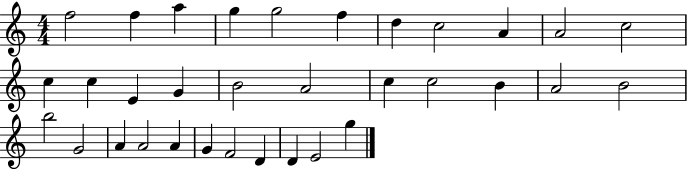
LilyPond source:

{
  \clef treble
  \numericTimeSignature
  \time 4/4
  \key c \major
  f''2 f''4 a''4 | g''4 g''2 f''4 | d''4 c''2 a'4 | a'2 c''2 | \break c''4 c''4 e'4 g'4 | b'2 a'2 | c''4 c''2 b'4 | a'2 b'2 | \break b''2 g'2 | a'4 a'2 a'4 | g'4 f'2 d'4 | d'4 e'2 g''4 | \break \bar "|."
}